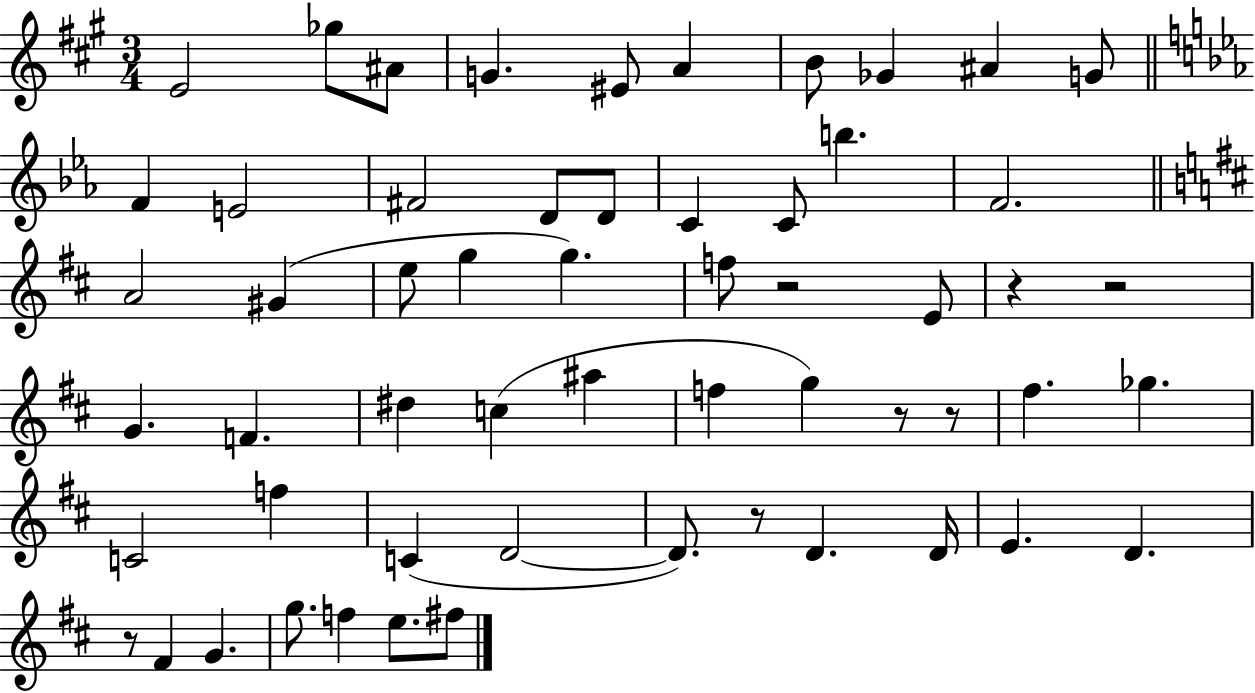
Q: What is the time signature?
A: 3/4